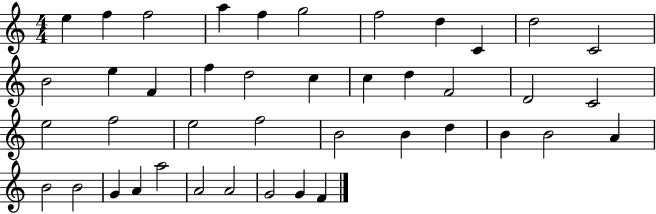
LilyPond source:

{
  \clef treble
  \numericTimeSignature
  \time 4/4
  \key c \major
  e''4 f''4 f''2 | a''4 f''4 g''2 | f''2 d''4 c'4 | d''2 c'2 | \break b'2 e''4 f'4 | f''4 d''2 c''4 | c''4 d''4 f'2 | d'2 c'2 | \break e''2 f''2 | e''2 f''2 | b'2 b'4 d''4 | b'4 b'2 a'4 | \break b'2 b'2 | g'4 a'4 a''2 | a'2 a'2 | g'2 g'4 f'4 | \break \bar "|."
}